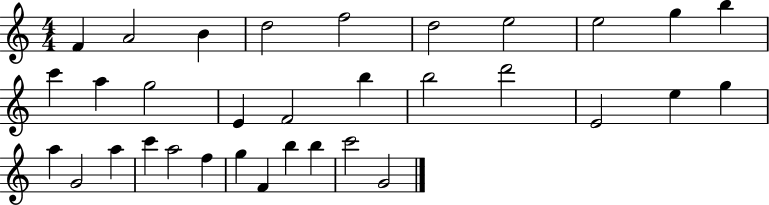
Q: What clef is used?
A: treble